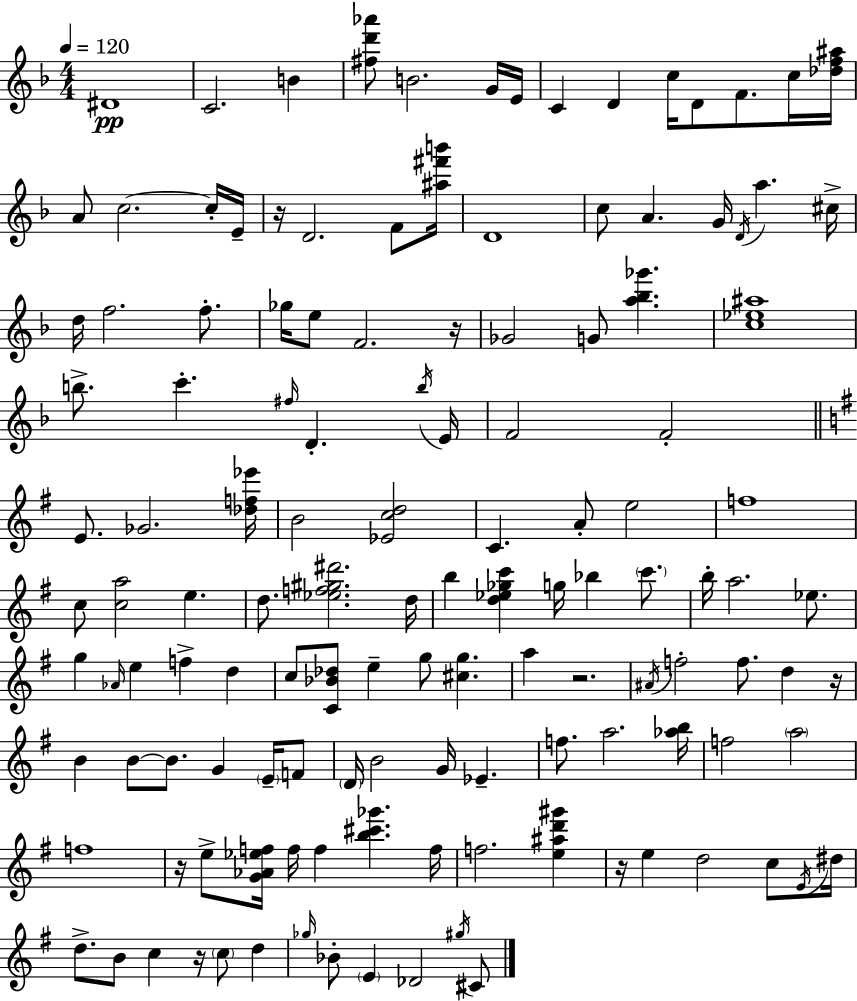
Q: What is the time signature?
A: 4/4